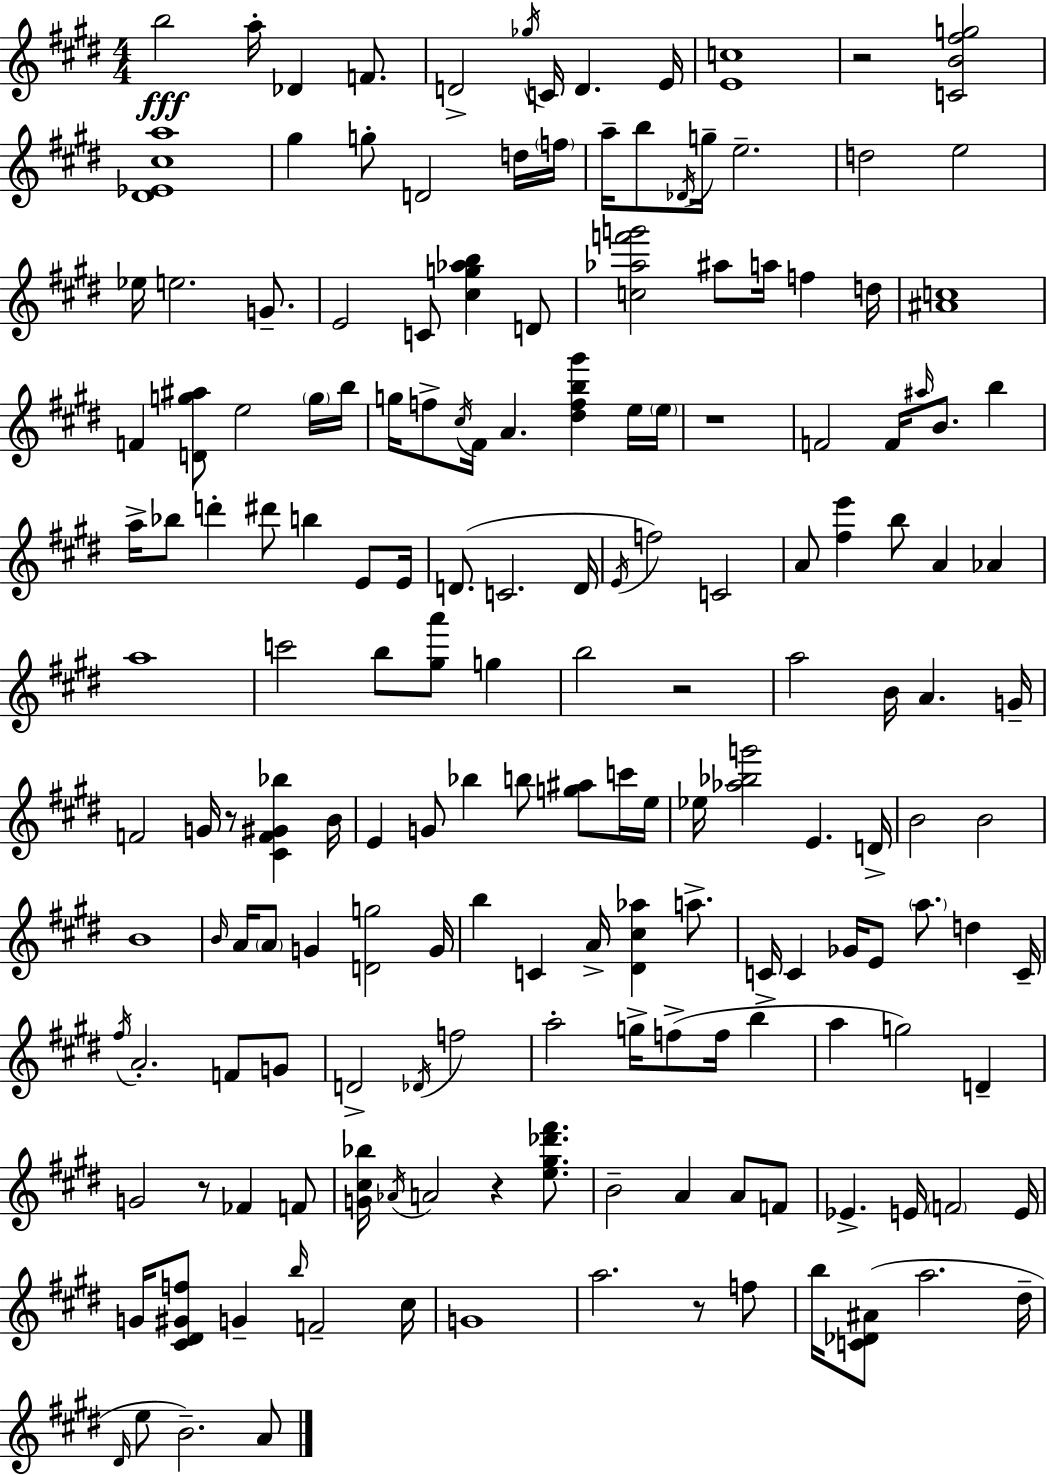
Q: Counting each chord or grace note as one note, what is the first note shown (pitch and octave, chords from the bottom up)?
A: B5